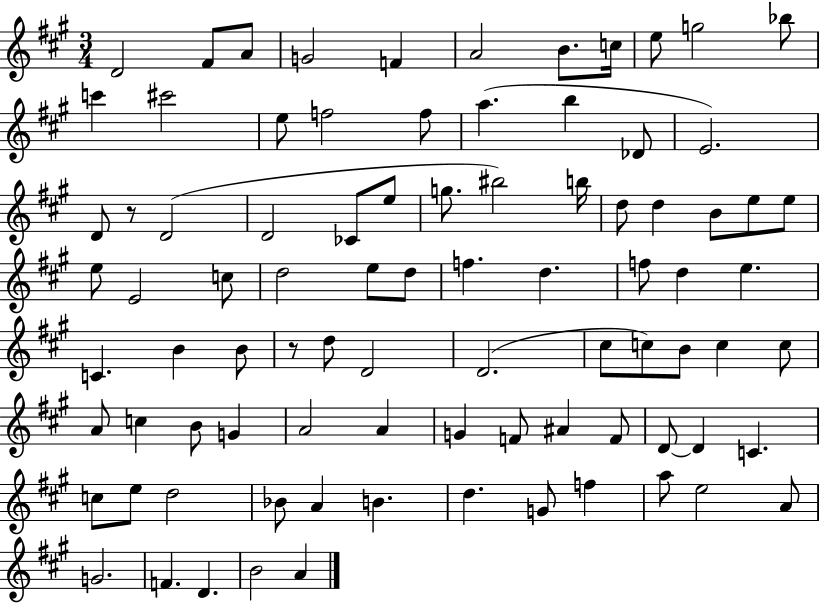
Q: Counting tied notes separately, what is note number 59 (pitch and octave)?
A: G4